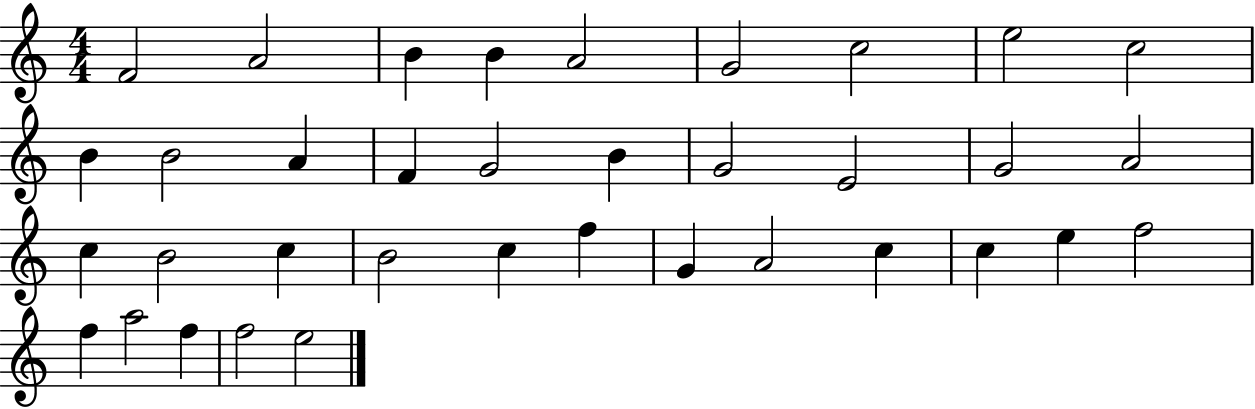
X:1
T:
M:4/4
L:1/8
K:C
F4 A4 | B2 B2 A4 | G4 c4 | e4 c4 |
B2 B4 A2 | F2 G4 B2 | G4 E4 | G4 A4 |
c2 B4 c2 | B4 c2 f2 | G2 A4 c2 | c2 e2 f4 |
f2 a4 f2 | f4 e4 |]